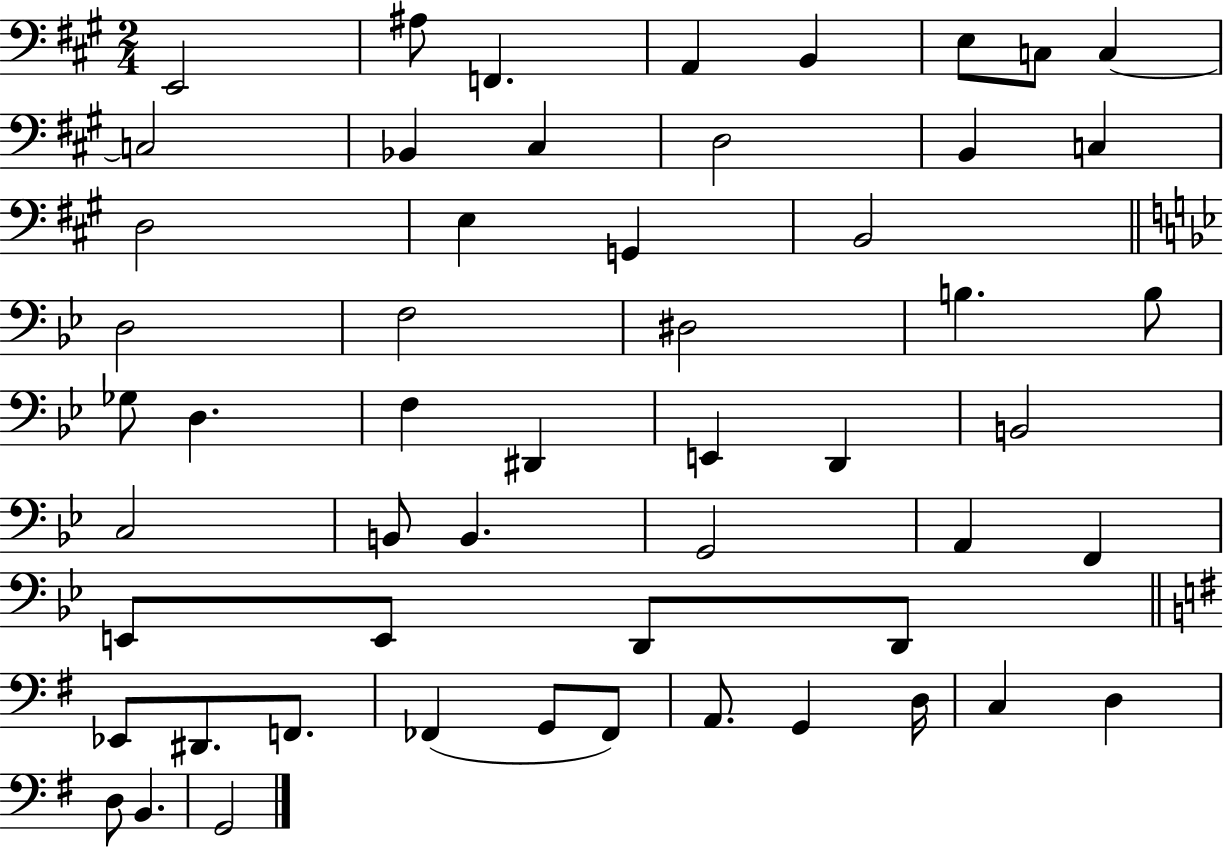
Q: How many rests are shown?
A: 0